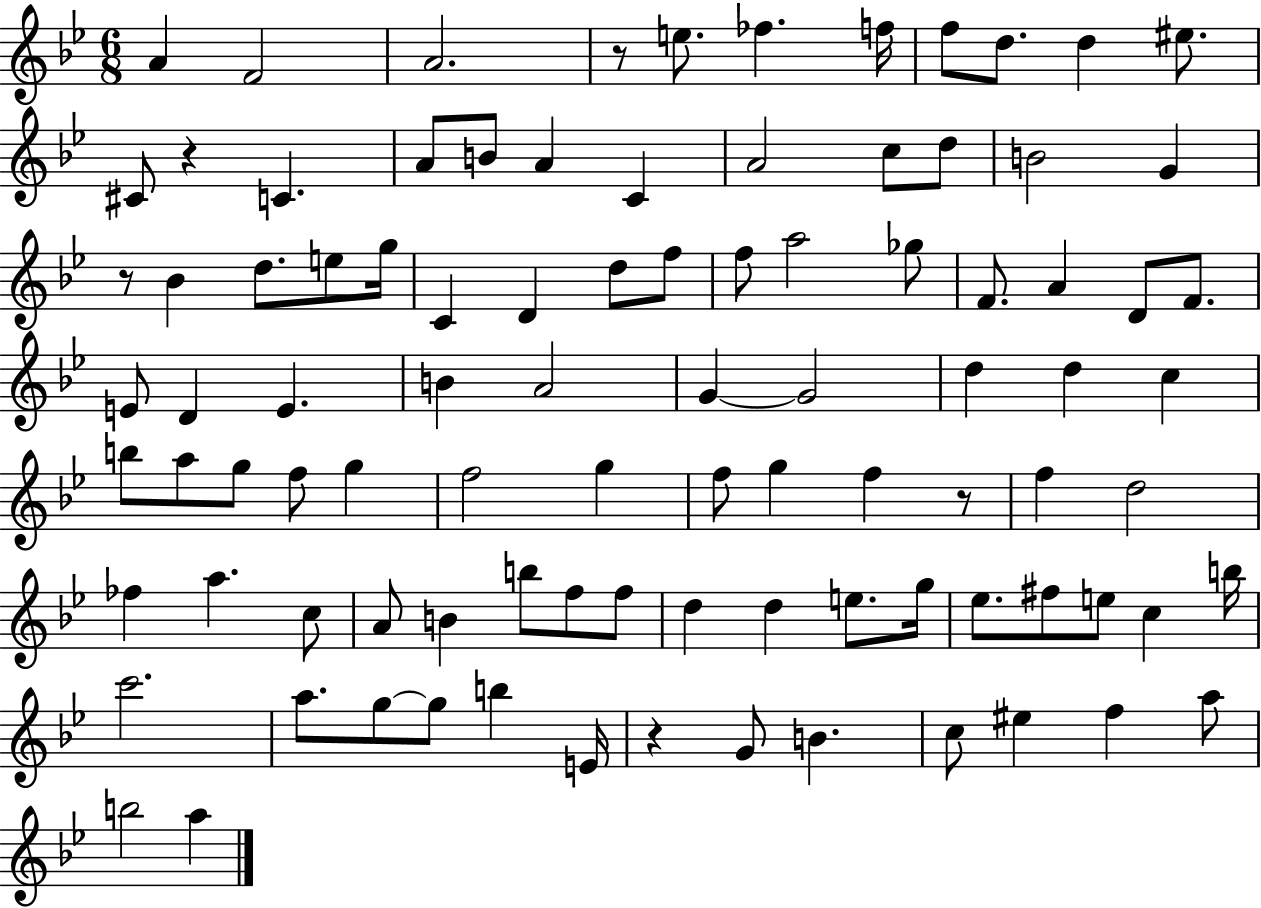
X:1
T:
M:6/8
L:1/8
K:Bb
A2 F4 | A6 | z =e3/2 _f3 =f/2 | f d3/2 d2 ^e3/2 |
^C z2 =C3 | A =B A2 C2 | A4 c d | =B4 G2 |
z B2 d3/2 =e g/2 | C2 D2 d f | f a4 _g | F3/2 A2 D F3/2 |
=E D2 =E3 | =B2 A4 | G2- G4 | d2 d2 c2 |
=b a g f g2 | f4 g2 | f g2 f2 z | f2 d4 |
_f2 a3 c | A =B2 =b f f | d2 d2 =e3/2 g/2 | e3/2 ^f =e c2 =b/2 |
c'6 | a3/2 g- g =b2 =E/2 | z2 G =B3 | c ^e2 f2 a |
=b4 a2 |]